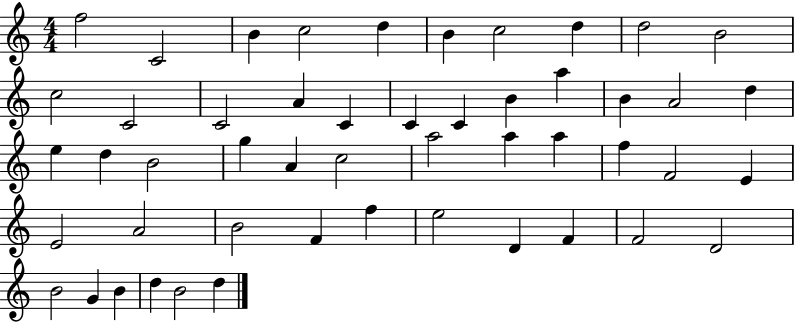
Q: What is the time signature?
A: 4/4